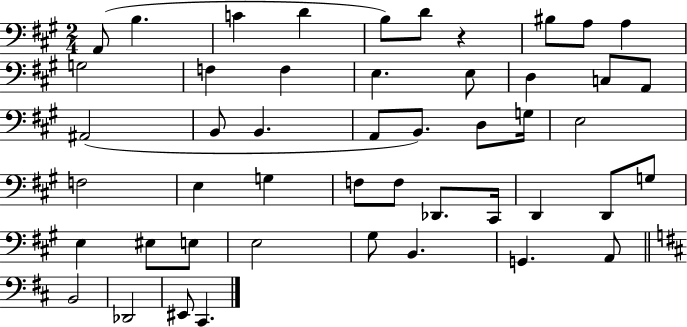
{
  \clef bass
  \numericTimeSignature
  \time 2/4
  \key a \major
  a,8( b4. | c'4 d'4 | b8) d'8 r4 | bis8 a8 a4 | \break g2 | f4 f4 | e4. e8 | d4 c8 a,8 | \break ais,2( | b,8 b,4. | a,8 b,8.) d8 g16 | e2 | \break f2 | e4 g4 | f8 f8 des,8. cis,16 | d,4 d,8 g8 | \break e4 eis8 e8 | e2 | gis8 b,4. | g,4. a,8 | \break \bar "||" \break \key d \major b,2 | des,2 | eis,8 cis,4. | \bar "|."
}